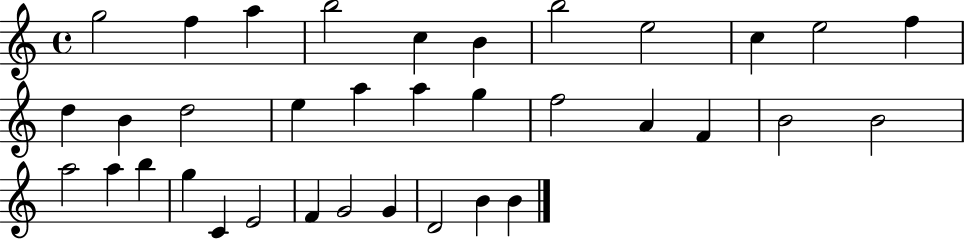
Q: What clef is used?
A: treble